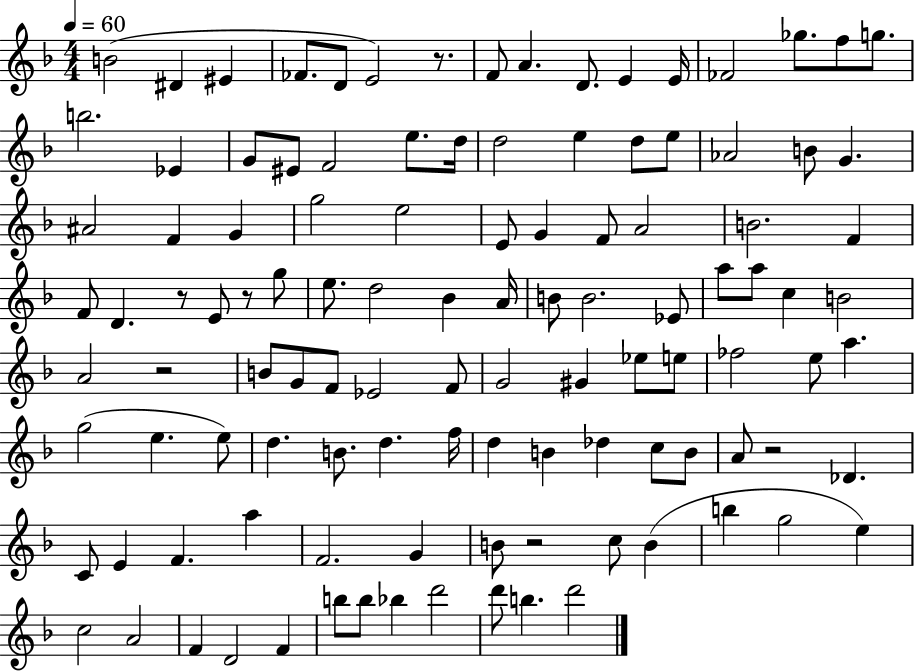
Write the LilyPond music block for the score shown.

{
  \clef treble
  \numericTimeSignature
  \time 4/4
  \key f \major
  \tempo 4 = 60
  b'2( dis'4 eis'4 | fes'8. d'8 e'2) r8. | f'8 a'4. d'8. e'4 e'16 | fes'2 ges''8. f''8 g''8. | \break b''2. ees'4 | g'8 eis'8 f'2 e''8. d''16 | d''2 e''4 d''8 e''8 | aes'2 b'8 g'4. | \break ais'2 f'4 g'4 | g''2 e''2 | e'8 g'4 f'8 a'2 | b'2. f'4 | \break f'8 d'4. r8 e'8 r8 g''8 | e''8. d''2 bes'4 a'16 | b'8 b'2. ees'8 | a''8 a''8 c''4 b'2 | \break a'2 r2 | b'8 g'8 f'8 ees'2 f'8 | g'2 gis'4 ees''8 e''8 | fes''2 e''8 a''4. | \break g''2( e''4. e''8) | d''4. b'8. d''4. f''16 | d''4 b'4 des''4 c''8 b'8 | a'8 r2 des'4. | \break c'8 e'4 f'4. a''4 | f'2. g'4 | b'8 r2 c''8 b'4( | b''4 g''2 e''4) | \break c''2 a'2 | f'4 d'2 f'4 | b''8 b''8 bes''4 d'''2 | d'''8 b''4. d'''2 | \break \bar "|."
}